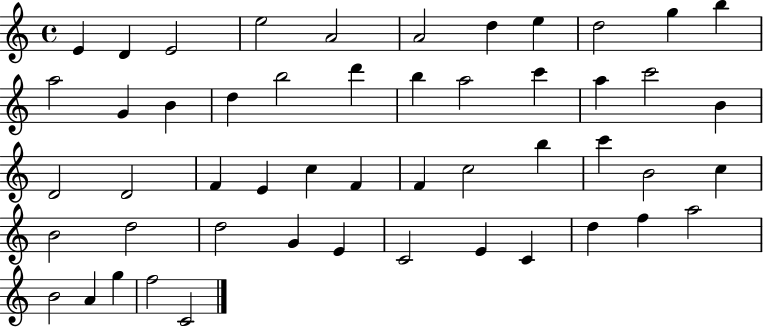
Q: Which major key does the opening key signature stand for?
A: C major